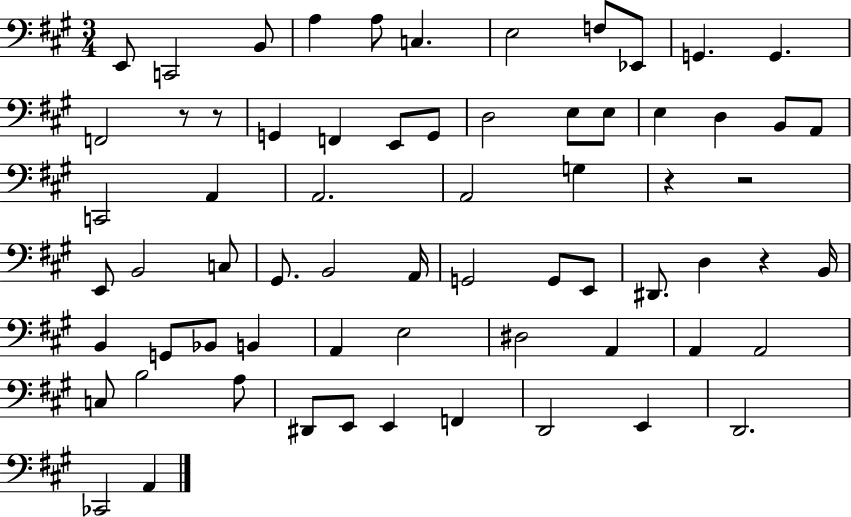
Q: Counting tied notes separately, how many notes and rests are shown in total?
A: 67